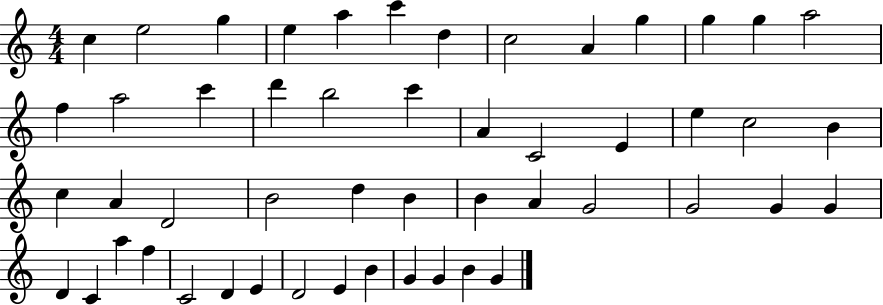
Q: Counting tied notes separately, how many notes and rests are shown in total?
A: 51